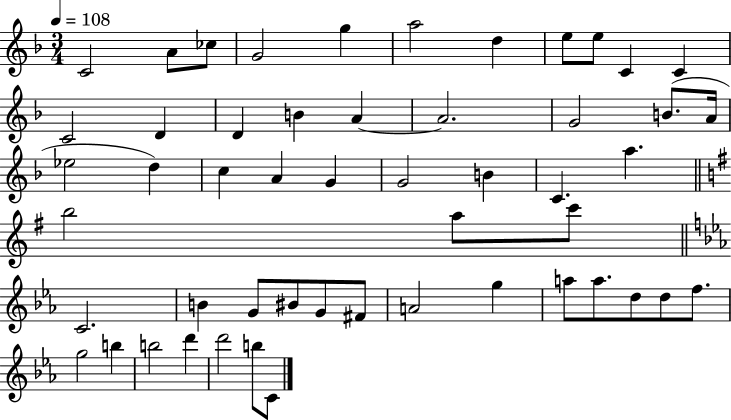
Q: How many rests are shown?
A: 0